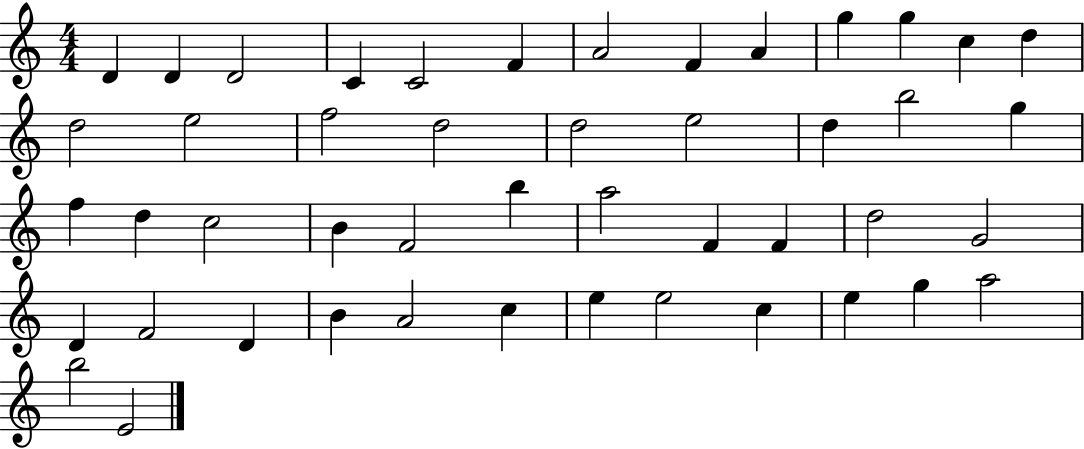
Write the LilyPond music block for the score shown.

{
  \clef treble
  \numericTimeSignature
  \time 4/4
  \key c \major
  d'4 d'4 d'2 | c'4 c'2 f'4 | a'2 f'4 a'4 | g''4 g''4 c''4 d''4 | \break d''2 e''2 | f''2 d''2 | d''2 e''2 | d''4 b''2 g''4 | \break f''4 d''4 c''2 | b'4 f'2 b''4 | a''2 f'4 f'4 | d''2 g'2 | \break d'4 f'2 d'4 | b'4 a'2 c''4 | e''4 e''2 c''4 | e''4 g''4 a''2 | \break b''2 e'2 | \bar "|."
}